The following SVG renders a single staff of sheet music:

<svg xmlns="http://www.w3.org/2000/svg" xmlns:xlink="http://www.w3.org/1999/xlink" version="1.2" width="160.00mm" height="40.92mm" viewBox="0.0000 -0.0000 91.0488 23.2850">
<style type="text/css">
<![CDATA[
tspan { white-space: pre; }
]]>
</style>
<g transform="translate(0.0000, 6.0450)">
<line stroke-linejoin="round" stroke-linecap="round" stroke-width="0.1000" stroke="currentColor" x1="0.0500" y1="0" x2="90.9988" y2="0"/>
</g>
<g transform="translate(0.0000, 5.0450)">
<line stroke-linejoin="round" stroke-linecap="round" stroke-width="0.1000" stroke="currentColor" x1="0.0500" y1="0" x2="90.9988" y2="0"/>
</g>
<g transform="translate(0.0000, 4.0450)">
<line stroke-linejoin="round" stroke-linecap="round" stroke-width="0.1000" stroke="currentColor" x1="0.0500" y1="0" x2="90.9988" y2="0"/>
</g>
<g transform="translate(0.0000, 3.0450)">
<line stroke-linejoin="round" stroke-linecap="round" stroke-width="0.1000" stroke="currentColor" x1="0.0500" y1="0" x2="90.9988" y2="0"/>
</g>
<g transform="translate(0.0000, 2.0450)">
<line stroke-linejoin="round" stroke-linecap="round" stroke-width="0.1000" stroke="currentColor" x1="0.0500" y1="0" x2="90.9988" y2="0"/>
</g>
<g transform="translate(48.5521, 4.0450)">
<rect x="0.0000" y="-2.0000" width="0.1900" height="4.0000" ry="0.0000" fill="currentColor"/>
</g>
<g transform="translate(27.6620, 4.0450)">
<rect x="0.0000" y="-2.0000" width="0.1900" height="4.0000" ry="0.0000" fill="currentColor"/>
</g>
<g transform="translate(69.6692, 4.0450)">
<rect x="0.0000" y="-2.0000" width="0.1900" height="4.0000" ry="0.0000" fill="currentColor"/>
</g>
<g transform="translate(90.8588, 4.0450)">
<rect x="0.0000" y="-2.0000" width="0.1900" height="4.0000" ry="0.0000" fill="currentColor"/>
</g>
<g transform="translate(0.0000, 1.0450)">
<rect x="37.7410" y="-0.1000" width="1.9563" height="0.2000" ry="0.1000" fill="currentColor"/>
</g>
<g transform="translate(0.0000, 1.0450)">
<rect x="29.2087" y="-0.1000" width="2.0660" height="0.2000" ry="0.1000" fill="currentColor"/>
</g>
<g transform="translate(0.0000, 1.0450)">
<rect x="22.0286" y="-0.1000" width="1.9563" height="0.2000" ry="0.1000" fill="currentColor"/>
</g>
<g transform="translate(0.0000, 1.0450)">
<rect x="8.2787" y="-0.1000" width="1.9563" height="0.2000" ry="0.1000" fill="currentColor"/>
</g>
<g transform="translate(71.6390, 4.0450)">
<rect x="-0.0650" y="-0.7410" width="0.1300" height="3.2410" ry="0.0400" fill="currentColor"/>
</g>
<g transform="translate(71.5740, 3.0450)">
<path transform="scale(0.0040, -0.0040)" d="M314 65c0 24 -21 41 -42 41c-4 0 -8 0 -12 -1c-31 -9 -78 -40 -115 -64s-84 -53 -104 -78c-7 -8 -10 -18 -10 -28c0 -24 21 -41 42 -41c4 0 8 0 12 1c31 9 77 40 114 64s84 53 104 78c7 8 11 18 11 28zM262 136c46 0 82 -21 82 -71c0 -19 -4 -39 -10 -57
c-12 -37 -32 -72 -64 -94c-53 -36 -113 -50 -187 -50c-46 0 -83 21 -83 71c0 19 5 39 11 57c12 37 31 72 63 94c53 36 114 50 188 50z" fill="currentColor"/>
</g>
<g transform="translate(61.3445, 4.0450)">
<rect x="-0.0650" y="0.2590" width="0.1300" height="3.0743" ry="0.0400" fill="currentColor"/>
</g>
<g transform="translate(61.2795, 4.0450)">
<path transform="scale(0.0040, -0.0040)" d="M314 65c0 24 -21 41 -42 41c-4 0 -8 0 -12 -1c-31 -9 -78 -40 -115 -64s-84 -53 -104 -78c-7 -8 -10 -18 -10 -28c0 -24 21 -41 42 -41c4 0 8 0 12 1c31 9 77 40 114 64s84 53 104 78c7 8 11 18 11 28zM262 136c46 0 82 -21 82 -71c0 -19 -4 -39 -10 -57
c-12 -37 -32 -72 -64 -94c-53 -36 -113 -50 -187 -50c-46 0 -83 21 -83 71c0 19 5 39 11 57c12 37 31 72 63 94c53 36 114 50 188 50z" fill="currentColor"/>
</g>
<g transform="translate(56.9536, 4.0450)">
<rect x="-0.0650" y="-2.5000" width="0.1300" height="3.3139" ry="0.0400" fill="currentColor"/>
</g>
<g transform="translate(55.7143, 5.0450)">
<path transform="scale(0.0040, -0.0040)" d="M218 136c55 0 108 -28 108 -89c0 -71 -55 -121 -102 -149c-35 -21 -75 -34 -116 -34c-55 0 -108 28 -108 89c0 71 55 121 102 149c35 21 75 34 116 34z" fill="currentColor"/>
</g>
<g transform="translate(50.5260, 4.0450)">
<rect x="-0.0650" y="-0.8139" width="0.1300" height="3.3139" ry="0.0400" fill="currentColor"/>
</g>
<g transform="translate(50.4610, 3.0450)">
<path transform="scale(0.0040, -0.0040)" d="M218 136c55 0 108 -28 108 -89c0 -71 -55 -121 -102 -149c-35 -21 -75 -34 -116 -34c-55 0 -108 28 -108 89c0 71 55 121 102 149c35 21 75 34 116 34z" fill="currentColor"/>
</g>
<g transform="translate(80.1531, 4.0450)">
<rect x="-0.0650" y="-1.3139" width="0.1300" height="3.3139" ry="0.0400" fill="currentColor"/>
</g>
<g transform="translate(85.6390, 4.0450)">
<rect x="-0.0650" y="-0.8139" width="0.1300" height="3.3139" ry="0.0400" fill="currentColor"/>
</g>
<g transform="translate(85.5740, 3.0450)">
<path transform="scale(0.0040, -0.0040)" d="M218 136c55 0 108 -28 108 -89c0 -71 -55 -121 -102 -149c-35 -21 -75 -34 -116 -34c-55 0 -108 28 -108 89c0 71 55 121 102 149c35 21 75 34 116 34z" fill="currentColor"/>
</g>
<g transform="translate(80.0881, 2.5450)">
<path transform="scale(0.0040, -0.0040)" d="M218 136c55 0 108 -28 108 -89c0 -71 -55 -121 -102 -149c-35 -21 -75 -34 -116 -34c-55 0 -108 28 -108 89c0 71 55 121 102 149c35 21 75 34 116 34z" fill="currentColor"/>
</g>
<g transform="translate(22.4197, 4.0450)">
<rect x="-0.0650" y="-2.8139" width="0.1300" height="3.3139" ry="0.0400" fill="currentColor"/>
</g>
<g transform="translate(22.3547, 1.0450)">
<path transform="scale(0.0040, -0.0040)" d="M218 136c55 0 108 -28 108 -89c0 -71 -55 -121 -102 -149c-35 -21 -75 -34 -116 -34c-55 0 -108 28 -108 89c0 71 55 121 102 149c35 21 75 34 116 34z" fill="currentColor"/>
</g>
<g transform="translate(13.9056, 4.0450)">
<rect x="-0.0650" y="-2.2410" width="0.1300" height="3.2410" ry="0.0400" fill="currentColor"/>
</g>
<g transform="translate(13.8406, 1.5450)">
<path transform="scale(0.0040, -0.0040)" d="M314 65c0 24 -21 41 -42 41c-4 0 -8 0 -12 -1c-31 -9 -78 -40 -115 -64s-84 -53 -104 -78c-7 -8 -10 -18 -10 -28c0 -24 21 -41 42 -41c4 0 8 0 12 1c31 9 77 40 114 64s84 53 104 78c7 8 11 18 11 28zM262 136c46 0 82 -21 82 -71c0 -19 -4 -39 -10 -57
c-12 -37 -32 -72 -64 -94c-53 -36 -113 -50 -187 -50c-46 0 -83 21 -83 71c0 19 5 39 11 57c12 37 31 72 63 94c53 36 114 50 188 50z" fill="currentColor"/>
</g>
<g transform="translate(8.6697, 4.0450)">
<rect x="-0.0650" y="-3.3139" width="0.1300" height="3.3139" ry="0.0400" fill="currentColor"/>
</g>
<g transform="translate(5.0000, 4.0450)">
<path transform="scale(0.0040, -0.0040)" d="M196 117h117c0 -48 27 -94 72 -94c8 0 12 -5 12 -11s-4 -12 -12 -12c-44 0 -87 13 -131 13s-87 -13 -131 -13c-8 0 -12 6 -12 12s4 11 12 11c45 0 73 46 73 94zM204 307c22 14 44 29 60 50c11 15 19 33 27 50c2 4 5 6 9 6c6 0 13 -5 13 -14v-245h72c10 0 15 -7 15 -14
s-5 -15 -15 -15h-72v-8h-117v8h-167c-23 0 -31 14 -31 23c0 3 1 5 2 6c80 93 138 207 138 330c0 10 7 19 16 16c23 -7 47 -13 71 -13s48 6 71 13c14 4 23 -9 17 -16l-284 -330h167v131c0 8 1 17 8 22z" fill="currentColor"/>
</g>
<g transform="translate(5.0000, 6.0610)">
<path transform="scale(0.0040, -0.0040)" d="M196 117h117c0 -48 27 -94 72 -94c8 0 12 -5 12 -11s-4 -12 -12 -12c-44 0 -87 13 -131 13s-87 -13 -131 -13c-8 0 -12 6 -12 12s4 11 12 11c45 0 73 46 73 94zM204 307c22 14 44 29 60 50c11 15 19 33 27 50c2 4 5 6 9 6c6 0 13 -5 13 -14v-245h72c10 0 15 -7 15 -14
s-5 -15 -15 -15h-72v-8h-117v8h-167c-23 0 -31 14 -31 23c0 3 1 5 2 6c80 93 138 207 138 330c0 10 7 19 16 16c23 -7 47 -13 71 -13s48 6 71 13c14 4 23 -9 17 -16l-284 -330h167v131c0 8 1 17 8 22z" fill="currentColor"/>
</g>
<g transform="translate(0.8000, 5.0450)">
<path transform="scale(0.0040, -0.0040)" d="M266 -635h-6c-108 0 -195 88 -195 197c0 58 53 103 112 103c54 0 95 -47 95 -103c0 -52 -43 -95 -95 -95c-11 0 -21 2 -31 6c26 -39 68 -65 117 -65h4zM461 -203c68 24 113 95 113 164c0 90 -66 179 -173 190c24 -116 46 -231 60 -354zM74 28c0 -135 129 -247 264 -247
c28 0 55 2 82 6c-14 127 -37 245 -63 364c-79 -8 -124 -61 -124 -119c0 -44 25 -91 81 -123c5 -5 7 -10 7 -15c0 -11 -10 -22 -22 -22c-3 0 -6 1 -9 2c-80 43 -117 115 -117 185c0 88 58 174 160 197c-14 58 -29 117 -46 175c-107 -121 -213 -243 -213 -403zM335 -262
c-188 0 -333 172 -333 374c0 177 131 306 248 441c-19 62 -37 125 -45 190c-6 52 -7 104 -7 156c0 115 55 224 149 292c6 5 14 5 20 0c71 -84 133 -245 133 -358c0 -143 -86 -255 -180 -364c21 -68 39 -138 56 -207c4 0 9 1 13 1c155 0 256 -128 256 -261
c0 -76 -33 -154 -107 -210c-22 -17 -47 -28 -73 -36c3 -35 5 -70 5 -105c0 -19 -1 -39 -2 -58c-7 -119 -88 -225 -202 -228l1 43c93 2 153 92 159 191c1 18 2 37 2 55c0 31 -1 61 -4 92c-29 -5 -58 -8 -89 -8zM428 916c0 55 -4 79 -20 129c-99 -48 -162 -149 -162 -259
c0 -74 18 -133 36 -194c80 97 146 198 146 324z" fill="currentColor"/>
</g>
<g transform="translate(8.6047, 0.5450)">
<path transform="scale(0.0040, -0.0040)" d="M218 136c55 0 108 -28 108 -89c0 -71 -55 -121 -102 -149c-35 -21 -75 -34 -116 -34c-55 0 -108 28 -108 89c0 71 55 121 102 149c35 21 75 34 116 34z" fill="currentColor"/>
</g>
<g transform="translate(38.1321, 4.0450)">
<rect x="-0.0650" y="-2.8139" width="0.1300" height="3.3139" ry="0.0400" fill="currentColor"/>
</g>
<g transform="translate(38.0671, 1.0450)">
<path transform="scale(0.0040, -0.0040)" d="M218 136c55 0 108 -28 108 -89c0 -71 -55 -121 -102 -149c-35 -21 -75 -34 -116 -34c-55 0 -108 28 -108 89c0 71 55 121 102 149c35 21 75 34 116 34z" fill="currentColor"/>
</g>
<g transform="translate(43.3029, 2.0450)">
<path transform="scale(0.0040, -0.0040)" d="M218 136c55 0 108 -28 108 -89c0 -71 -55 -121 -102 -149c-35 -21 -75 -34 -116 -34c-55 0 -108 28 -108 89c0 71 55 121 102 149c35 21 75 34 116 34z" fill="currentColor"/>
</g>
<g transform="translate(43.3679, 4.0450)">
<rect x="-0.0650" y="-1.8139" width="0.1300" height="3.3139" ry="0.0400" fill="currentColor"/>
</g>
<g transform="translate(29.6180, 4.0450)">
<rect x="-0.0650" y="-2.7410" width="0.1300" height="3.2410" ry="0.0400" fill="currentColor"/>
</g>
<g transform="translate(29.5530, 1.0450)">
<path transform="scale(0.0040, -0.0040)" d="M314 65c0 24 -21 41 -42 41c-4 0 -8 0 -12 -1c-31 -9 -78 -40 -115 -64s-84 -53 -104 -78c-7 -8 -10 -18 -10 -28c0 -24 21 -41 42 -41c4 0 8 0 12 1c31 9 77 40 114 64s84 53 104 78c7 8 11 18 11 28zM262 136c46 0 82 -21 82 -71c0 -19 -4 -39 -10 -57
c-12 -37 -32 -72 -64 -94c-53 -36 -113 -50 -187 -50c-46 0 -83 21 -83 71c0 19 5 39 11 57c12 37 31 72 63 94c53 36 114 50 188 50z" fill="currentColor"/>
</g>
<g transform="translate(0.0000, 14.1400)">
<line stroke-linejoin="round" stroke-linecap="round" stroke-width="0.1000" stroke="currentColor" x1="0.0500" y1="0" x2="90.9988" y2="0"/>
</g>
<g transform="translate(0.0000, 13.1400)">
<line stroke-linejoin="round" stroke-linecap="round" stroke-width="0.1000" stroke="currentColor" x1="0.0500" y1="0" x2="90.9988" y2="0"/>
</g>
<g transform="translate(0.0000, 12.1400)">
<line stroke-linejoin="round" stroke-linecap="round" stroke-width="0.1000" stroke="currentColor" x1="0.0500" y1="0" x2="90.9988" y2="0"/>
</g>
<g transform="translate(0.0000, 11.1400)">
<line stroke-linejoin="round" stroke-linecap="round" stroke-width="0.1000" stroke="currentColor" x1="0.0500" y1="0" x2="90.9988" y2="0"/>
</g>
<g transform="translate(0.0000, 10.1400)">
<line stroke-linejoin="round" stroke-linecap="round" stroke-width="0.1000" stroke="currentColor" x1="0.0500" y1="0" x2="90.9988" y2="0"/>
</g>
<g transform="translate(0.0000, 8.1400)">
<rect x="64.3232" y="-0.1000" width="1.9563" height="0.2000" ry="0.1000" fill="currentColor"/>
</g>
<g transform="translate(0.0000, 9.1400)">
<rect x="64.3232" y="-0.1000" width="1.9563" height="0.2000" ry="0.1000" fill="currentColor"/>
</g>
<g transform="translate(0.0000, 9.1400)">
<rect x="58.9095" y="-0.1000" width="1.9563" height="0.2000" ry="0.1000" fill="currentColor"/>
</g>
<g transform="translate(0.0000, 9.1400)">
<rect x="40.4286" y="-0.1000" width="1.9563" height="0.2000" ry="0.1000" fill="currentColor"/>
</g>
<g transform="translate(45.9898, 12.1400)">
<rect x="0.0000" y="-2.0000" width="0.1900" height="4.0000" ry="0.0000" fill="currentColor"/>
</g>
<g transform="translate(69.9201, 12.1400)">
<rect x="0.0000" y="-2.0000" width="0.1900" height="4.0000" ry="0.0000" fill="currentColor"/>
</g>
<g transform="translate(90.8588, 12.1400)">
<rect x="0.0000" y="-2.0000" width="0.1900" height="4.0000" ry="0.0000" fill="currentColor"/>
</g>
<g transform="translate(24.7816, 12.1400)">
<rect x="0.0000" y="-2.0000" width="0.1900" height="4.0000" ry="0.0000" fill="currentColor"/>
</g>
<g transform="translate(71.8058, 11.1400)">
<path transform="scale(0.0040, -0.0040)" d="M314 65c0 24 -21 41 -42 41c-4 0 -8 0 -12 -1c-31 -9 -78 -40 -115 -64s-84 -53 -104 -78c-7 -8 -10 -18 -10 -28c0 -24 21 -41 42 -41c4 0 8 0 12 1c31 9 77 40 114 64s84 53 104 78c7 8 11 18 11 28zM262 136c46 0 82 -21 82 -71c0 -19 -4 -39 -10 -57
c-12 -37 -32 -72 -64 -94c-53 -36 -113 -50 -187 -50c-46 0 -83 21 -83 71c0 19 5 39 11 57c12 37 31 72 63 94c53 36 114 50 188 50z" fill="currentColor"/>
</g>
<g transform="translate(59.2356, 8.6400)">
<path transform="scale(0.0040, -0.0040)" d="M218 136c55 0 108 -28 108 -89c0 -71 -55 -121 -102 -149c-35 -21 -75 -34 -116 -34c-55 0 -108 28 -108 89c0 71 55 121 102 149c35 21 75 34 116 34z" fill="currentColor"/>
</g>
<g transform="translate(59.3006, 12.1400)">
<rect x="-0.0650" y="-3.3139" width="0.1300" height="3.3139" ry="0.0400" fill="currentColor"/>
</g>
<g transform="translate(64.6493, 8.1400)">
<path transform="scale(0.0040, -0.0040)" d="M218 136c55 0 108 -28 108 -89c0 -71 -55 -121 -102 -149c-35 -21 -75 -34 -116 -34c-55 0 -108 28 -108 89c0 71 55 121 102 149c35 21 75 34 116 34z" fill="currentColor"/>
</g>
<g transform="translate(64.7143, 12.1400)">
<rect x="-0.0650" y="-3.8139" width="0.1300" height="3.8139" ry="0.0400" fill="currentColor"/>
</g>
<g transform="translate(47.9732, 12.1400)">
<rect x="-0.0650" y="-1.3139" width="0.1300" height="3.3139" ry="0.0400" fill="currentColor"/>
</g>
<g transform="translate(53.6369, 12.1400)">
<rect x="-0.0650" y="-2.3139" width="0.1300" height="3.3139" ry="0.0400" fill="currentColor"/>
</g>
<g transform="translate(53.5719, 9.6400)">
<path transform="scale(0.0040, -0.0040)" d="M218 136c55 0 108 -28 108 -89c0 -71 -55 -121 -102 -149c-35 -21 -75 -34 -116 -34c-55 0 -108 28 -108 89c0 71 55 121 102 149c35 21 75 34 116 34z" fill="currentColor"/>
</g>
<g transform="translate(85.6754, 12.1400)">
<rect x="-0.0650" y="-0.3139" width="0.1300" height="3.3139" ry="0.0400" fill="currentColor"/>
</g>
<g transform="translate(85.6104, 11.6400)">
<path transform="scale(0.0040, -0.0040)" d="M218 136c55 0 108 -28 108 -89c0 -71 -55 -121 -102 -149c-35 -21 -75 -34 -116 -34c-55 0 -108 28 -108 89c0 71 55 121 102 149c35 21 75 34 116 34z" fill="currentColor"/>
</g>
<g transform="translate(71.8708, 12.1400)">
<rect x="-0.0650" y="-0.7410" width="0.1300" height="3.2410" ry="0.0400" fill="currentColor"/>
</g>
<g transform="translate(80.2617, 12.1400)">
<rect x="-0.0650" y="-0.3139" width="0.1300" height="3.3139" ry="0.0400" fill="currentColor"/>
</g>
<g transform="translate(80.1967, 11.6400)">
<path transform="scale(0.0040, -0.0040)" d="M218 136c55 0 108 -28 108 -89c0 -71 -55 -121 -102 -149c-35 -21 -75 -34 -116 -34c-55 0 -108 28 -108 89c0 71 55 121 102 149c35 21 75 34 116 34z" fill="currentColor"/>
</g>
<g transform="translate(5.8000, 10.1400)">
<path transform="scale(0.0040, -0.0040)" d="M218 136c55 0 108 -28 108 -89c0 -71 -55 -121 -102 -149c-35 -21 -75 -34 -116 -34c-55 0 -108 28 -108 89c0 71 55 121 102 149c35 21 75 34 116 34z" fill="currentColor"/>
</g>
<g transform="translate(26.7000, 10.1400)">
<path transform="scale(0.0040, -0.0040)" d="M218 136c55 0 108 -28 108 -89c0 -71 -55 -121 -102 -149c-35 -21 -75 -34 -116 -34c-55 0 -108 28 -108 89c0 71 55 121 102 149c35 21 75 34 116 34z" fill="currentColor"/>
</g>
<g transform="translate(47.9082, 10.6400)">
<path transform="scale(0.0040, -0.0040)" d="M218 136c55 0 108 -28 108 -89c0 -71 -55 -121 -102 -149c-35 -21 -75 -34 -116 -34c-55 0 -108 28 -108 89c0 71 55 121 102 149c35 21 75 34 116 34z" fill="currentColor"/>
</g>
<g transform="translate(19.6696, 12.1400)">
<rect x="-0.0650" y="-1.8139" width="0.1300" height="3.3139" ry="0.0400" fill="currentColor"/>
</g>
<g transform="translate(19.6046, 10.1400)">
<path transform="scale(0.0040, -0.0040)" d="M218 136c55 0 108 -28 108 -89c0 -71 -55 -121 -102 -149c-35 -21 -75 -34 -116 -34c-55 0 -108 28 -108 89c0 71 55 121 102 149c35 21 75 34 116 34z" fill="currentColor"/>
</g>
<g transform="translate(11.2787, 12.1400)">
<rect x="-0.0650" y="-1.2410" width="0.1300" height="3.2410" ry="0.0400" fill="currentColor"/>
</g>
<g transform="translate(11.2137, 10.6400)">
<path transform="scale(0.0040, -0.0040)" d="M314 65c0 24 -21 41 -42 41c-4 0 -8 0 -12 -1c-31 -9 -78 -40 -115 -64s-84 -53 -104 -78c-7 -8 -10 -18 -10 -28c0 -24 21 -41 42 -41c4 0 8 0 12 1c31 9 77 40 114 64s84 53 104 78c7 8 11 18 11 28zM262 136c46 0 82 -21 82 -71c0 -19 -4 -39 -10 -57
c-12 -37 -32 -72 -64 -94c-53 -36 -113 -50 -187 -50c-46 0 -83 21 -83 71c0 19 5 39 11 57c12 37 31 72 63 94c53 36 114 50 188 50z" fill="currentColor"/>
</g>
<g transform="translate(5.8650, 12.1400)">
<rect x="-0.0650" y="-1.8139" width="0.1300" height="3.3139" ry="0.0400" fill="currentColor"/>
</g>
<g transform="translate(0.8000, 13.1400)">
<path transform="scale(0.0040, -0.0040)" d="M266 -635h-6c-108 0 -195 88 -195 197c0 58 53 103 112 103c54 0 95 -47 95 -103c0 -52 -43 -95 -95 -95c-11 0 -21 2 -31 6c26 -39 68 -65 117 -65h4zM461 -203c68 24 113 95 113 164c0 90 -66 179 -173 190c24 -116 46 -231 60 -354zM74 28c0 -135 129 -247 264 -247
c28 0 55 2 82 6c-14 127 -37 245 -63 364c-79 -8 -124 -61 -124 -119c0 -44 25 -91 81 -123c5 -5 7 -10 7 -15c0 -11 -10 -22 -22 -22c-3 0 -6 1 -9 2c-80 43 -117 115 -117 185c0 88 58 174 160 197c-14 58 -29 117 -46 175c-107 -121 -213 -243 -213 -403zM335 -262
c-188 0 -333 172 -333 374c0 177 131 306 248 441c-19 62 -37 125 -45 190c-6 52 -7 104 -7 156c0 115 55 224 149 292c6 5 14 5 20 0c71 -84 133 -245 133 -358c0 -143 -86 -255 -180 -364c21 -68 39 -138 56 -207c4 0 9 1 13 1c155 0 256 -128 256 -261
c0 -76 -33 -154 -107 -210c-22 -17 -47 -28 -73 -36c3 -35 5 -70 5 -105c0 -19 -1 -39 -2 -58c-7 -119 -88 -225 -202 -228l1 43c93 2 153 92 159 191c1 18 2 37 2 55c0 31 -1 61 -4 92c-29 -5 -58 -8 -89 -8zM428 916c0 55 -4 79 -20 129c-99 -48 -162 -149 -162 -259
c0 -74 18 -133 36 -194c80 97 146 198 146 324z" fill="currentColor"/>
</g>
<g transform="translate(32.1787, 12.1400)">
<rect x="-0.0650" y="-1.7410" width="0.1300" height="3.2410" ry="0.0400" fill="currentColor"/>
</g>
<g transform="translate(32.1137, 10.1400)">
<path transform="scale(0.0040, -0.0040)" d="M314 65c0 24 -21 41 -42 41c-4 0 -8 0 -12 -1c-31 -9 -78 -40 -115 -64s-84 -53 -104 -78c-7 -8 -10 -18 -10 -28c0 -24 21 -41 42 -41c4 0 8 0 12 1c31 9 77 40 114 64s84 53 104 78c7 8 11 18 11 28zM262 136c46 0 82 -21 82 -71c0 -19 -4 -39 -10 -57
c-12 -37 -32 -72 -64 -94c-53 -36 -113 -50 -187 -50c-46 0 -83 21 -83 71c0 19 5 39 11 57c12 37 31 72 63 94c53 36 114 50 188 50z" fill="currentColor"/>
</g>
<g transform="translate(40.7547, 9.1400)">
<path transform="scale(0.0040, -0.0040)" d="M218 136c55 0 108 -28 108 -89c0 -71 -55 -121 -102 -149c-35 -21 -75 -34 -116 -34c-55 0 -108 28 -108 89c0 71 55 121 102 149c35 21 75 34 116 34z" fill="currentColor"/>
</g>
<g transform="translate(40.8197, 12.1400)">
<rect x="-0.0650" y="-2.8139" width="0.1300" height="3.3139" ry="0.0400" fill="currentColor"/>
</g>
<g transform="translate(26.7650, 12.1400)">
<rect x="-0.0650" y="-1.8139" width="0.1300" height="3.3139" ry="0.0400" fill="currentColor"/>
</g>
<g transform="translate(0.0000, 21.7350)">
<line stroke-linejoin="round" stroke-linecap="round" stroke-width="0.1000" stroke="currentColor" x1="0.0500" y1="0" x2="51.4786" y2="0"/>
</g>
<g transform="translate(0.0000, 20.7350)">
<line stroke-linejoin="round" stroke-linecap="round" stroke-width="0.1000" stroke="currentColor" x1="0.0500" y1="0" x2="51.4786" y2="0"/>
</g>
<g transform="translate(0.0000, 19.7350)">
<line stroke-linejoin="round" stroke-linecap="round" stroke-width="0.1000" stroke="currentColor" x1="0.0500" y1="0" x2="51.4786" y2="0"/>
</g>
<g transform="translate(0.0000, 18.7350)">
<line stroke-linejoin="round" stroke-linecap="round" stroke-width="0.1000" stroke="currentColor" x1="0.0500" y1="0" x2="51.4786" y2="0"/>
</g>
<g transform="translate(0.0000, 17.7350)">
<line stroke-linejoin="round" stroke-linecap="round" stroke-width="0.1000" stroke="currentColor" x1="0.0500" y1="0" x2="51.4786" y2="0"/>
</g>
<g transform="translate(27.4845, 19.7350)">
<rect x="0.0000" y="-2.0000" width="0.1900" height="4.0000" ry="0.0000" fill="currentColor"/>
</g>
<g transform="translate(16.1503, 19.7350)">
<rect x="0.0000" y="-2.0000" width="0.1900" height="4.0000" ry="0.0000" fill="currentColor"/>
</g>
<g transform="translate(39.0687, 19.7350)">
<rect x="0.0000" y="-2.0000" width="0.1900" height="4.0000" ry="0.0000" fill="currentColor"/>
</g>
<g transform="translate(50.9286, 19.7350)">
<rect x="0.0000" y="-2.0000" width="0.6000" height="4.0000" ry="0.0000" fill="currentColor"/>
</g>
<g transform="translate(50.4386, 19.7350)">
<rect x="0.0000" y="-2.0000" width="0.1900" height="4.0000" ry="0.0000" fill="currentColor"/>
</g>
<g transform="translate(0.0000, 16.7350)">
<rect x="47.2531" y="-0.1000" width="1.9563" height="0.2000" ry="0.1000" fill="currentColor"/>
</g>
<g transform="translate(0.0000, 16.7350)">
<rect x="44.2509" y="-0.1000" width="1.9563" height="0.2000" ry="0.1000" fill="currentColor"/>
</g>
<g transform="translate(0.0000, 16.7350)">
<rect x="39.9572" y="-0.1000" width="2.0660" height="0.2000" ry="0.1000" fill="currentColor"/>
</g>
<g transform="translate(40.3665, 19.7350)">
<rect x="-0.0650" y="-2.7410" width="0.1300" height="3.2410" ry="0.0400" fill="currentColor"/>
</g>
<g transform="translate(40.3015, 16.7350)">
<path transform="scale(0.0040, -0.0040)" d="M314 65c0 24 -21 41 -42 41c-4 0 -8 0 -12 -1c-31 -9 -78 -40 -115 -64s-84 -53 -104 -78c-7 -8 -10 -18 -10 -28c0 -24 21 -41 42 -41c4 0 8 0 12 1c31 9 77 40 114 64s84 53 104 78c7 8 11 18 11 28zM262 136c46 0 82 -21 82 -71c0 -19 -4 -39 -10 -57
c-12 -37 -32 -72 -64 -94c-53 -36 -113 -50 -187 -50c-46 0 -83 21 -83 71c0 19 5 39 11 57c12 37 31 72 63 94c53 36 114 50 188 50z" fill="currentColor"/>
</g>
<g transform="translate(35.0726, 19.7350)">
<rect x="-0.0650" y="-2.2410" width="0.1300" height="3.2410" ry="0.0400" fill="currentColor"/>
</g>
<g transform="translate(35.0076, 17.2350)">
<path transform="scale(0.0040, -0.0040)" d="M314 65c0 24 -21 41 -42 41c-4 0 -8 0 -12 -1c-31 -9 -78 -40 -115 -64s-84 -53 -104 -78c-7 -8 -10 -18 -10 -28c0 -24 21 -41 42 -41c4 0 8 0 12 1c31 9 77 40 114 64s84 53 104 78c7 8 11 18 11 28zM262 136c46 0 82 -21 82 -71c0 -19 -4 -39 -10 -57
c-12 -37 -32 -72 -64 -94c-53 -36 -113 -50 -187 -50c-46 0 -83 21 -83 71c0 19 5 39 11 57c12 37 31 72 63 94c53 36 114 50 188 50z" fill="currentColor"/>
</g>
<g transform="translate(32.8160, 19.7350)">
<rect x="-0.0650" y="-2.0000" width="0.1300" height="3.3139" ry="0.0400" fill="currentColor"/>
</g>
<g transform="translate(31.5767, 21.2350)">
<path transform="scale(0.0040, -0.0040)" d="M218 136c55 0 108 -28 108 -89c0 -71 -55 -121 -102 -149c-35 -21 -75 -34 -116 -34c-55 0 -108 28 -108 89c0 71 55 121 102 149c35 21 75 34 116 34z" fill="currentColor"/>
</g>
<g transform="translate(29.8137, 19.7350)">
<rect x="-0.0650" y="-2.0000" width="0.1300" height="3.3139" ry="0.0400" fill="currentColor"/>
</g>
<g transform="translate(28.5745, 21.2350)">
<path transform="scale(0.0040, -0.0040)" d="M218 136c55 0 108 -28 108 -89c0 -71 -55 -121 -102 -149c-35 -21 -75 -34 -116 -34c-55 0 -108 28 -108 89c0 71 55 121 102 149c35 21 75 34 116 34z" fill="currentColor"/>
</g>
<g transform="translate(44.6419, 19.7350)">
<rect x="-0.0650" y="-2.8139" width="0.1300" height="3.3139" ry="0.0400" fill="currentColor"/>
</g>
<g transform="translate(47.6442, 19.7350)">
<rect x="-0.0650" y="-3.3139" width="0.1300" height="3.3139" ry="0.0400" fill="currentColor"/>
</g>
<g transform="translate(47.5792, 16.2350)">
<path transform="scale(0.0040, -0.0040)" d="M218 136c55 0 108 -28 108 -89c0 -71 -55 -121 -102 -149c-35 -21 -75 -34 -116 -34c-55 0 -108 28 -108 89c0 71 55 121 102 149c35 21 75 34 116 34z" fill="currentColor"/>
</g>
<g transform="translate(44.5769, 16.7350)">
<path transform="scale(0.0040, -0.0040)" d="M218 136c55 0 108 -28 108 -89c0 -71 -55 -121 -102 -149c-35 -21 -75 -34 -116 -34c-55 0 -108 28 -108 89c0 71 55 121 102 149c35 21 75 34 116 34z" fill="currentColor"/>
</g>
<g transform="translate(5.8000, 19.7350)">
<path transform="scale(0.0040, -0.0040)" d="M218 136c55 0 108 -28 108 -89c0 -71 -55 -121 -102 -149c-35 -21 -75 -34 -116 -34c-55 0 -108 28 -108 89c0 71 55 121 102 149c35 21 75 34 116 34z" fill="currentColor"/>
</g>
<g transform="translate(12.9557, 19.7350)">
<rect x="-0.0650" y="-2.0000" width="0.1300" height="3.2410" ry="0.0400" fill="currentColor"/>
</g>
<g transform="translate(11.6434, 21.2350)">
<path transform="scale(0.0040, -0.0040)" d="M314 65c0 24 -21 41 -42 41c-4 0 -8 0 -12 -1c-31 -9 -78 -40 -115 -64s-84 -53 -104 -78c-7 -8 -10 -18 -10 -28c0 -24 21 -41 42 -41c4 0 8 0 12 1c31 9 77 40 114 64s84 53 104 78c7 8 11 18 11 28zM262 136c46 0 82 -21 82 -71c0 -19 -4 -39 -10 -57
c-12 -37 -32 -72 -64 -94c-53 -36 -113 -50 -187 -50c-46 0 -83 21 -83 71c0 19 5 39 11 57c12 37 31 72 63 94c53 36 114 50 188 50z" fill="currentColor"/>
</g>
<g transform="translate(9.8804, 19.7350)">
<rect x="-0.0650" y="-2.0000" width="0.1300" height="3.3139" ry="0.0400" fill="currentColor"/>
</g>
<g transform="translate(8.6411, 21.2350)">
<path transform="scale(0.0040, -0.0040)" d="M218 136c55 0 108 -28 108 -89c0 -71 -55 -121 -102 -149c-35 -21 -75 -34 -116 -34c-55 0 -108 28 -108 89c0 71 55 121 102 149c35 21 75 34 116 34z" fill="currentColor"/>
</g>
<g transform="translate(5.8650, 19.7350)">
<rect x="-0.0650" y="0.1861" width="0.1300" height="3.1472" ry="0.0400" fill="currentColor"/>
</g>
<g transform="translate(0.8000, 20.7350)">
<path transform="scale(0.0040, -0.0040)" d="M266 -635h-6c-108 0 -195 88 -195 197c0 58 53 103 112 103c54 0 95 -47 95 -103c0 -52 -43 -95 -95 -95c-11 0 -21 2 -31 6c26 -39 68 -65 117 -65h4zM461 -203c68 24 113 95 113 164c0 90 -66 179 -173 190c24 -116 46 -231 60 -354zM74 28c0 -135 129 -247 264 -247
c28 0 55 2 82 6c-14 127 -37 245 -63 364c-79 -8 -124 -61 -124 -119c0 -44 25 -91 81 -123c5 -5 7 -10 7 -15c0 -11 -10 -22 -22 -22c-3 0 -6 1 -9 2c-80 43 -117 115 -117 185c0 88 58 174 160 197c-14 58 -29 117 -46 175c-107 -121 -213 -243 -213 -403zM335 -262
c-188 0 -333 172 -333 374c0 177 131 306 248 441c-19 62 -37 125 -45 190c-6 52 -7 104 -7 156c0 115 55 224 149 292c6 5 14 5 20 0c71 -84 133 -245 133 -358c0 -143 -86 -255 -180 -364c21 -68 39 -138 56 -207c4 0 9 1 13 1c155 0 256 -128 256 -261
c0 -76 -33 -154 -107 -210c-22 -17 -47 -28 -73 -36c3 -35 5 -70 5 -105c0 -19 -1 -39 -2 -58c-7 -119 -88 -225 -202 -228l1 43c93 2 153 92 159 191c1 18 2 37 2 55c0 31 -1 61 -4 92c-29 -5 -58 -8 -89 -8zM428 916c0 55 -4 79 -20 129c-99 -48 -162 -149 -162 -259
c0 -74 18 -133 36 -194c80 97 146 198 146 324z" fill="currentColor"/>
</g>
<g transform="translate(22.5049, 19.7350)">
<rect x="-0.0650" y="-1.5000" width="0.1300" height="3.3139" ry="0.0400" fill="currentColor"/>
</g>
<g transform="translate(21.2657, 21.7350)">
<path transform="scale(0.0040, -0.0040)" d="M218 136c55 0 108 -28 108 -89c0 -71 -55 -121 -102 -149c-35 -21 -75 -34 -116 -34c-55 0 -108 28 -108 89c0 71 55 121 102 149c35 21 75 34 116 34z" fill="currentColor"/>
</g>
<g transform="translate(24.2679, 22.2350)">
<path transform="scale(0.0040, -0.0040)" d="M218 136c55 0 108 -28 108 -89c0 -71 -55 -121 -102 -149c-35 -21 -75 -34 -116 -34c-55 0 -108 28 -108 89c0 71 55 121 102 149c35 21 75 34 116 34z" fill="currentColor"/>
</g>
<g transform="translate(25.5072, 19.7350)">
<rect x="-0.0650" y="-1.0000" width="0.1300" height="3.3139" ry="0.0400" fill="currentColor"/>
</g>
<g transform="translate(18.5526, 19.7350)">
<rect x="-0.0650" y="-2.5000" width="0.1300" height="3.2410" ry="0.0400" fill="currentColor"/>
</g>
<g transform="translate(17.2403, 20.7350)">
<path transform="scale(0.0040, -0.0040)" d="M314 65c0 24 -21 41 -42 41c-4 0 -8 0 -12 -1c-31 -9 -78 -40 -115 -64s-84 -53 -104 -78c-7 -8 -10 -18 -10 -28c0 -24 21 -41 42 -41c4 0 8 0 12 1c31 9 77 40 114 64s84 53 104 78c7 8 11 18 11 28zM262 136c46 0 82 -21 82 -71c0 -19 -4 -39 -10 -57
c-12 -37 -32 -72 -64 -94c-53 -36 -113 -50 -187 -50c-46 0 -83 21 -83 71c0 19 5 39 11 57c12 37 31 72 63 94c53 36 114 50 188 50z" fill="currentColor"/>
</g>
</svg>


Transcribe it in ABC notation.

X:1
T:
M:4/4
L:1/8
K:C
b2 g4 a2 | a4 a2 f2 | d2 G2 B4 | d4 e2 d2 |
f2 e4 f2 | f2 f4 a2 | e2 g2 b2 c'2 | d4 c2 c2 |
B2 F2 F4 | G4 E2 D2 | F2 F2 g4 | a4 a2 b2 |]